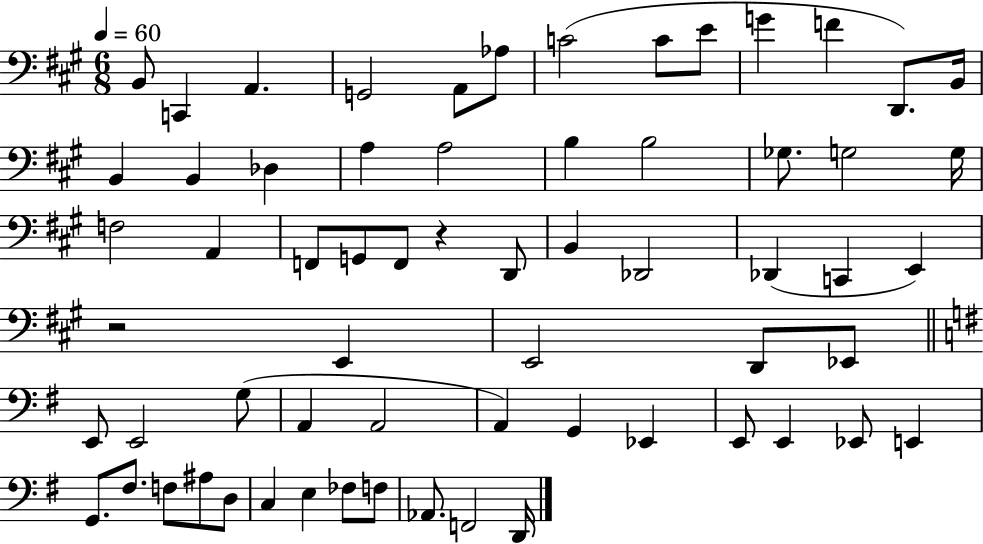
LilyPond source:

{
  \clef bass
  \numericTimeSignature
  \time 6/8
  \key a \major
  \tempo 4 = 60
  b,8 c,4 a,4. | g,2 a,8 aes8 | c'2( c'8 e'8 | g'4 f'4 d,8.) b,16 | \break b,4 b,4 des4 | a4 a2 | b4 b2 | ges8. g2 g16 | \break f2 a,4 | f,8 g,8 f,8 r4 d,8 | b,4 des,2 | des,4( c,4 e,4) | \break r2 e,4 | e,2 d,8 ees,8 | \bar "||" \break \key g \major e,8 e,2 g8( | a,4 a,2 | a,4) g,4 ees,4 | e,8 e,4 ees,8 e,4 | \break g,8. fis8. f8 ais8 d8 | c4 e4 fes8 f8 | aes,8. f,2 d,16 | \bar "|."
}